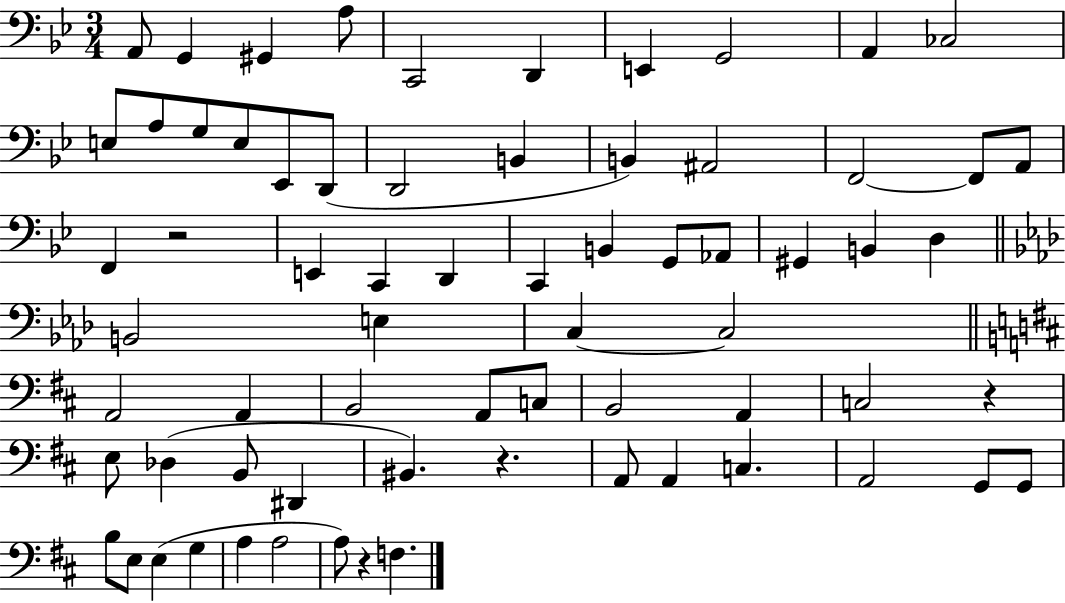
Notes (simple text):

A2/e G2/q G#2/q A3/e C2/h D2/q E2/q G2/h A2/q Cb3/h E3/e A3/e G3/e E3/e Eb2/e D2/e D2/h B2/q B2/q A#2/h F2/h F2/e A2/e F2/q R/h E2/q C2/q D2/q C2/q B2/q G2/e Ab2/e G#2/q B2/q D3/q B2/h E3/q C3/q C3/h A2/h A2/q B2/h A2/e C3/e B2/h A2/q C3/h R/q E3/e Db3/q B2/e D#2/q B#2/q. R/q. A2/e A2/q C3/q. A2/h G2/e G2/e B3/e E3/e E3/q G3/q A3/q A3/h A3/e R/q F3/q.